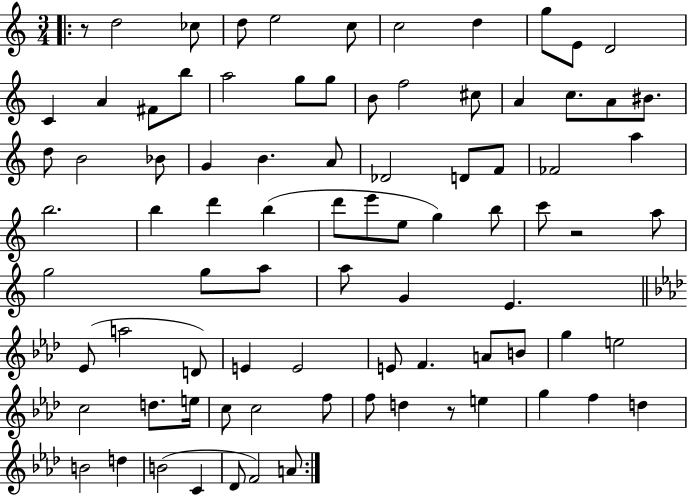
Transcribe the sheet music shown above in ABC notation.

X:1
T:
M:3/4
L:1/8
K:C
|: z d4 _c | d e4 c | c4 d2 | g E D4 |
C2 A2 ^F b | a4 g g | B f4 ^c | A2 c3/2 A ^B3/2 |
d B4 _B | G2 B3 A | _D4 =D F | _F4 a2 |
b6 | b2 d'2 (b2 | d' e' e g2) b | c' z4 a |
g4 g a | a G2 E3 ||
K:Fm
(E =a4 =D) | =E2 =E4 | =E F3 =A =B | g2 =e4 |
c4 =d3/2 =e/2 | c c4 f | f =d2 z =e2 | g2 f2 =d2 |
=B4 =d2 | (=B4 C2 | D F4) =A :|